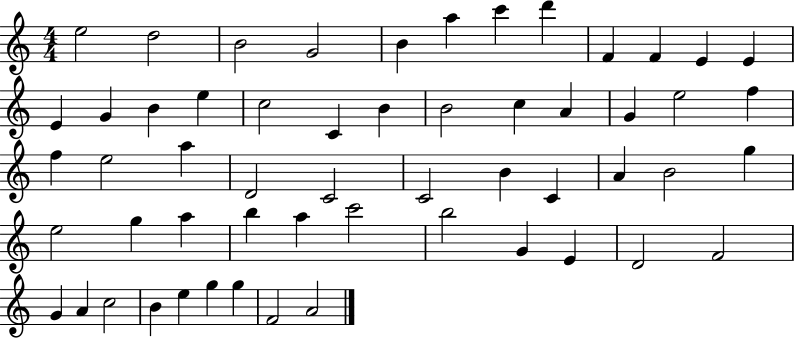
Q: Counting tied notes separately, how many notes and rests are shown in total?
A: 56